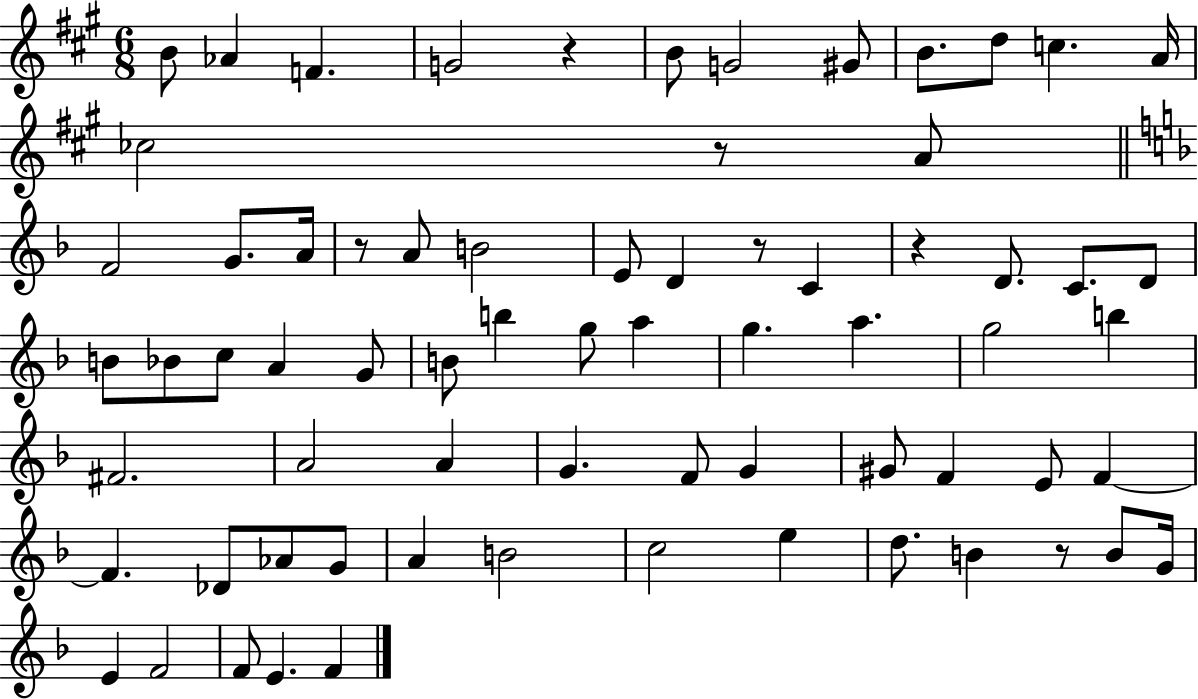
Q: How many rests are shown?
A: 6